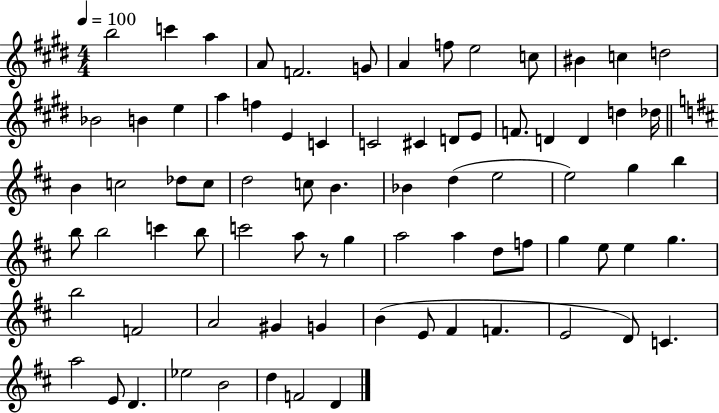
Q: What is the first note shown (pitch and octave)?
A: B5